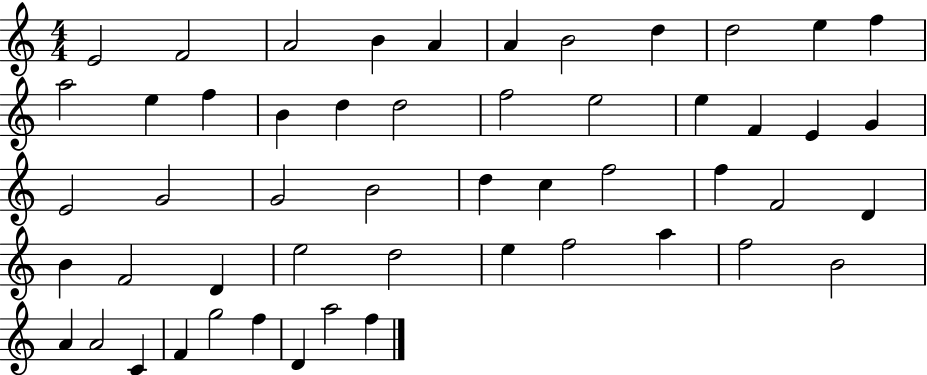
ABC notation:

X:1
T:
M:4/4
L:1/8
K:C
E4 F4 | A4 B2 A2 | A2 B4 d2 | d4 e2 f2 |
a4 e2 f2 | B2 d2 d4 | f4 e4 | e2 F2 E2 G2 |
E4 G4 | G4 B4 | d2 c2 f4 | f2 F4 D2 |
B2 F4 D2 | e4 d4 | e2 f4 a2 | f4 B4 |
A2 A4 C2 | F2 g4 f2 | D2 a4 f2 |]